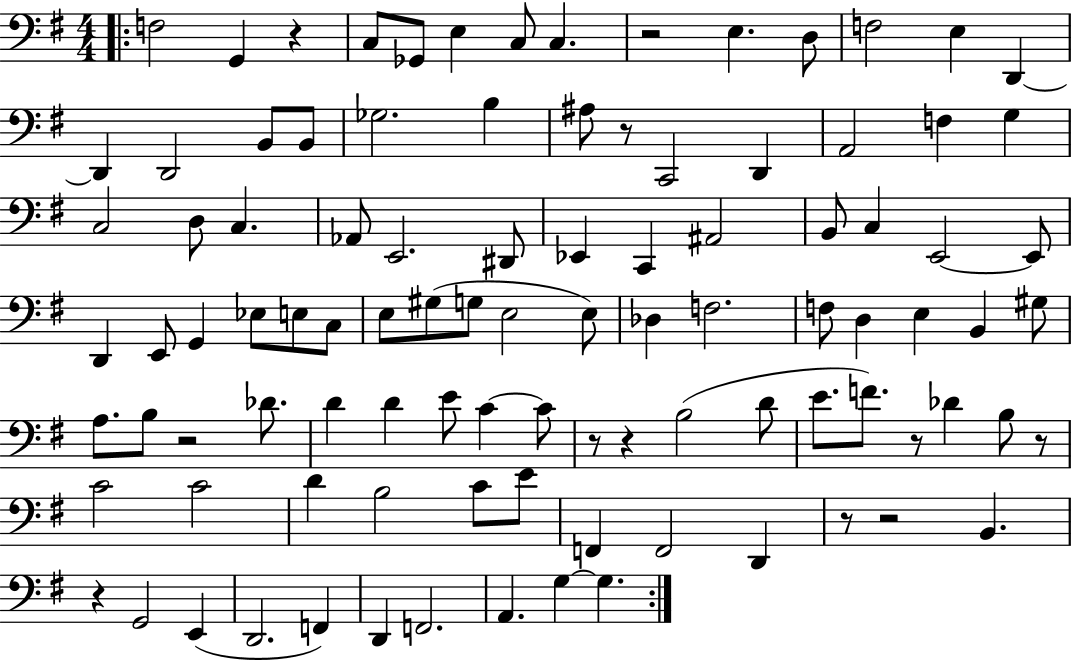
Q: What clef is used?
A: bass